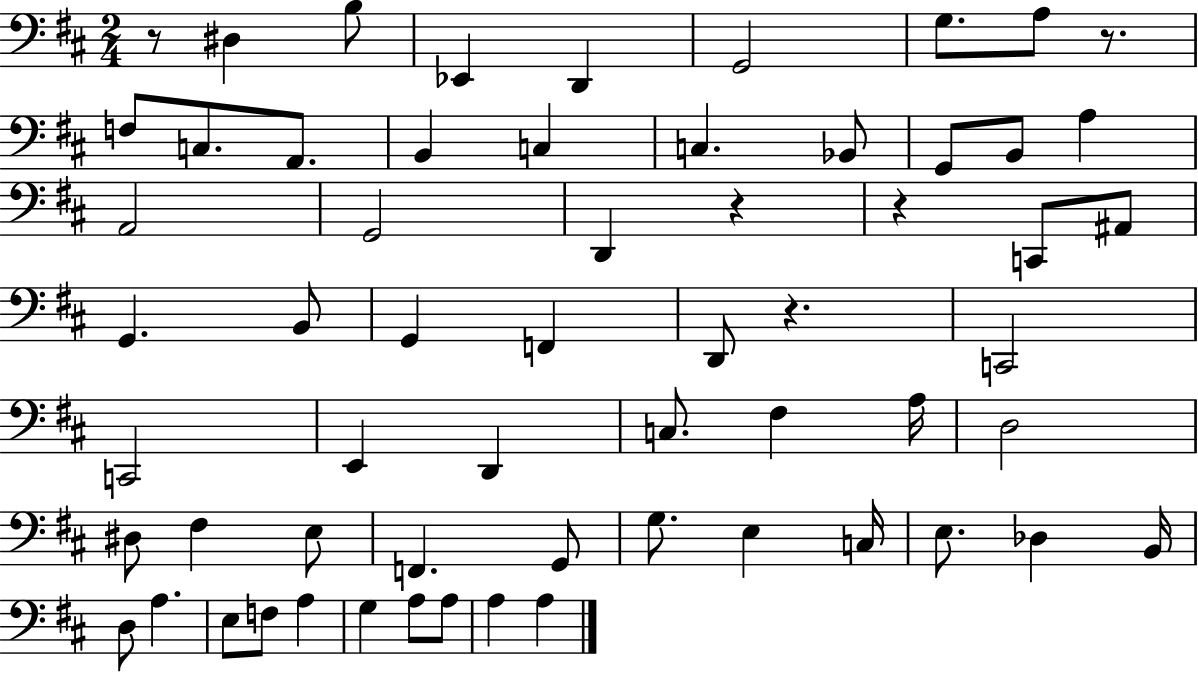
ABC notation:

X:1
T:
M:2/4
L:1/8
K:D clef=bass
z ^D,2 B, | _E,,2 D,,2 | G,,4 | G,3/2 A, z3/2 |
=F, =C,3/2 A,,3/2 | B,,2 =C,2 | =C,3 _B,, | G,, B,, A,2 |
A,,4 | G,,4 | D,,2 z2 | z2 =C,, ^A,, |
G,,3 B,, | G,,2 =F,,2 | D,, z3 | =C,,4 |
=C,,4 | E,,2 D,,2 | =C,3/2 F,2 A,/2 | D,4 |
^D, F,2 E, | =F,,3 G,, | G,3/2 E,2 =C,/2 | E,3/2 _D,2 B,,/2 |
D, A,3 | E, =F, A,2 | G,2 A, A, | A,2 A,2 |]